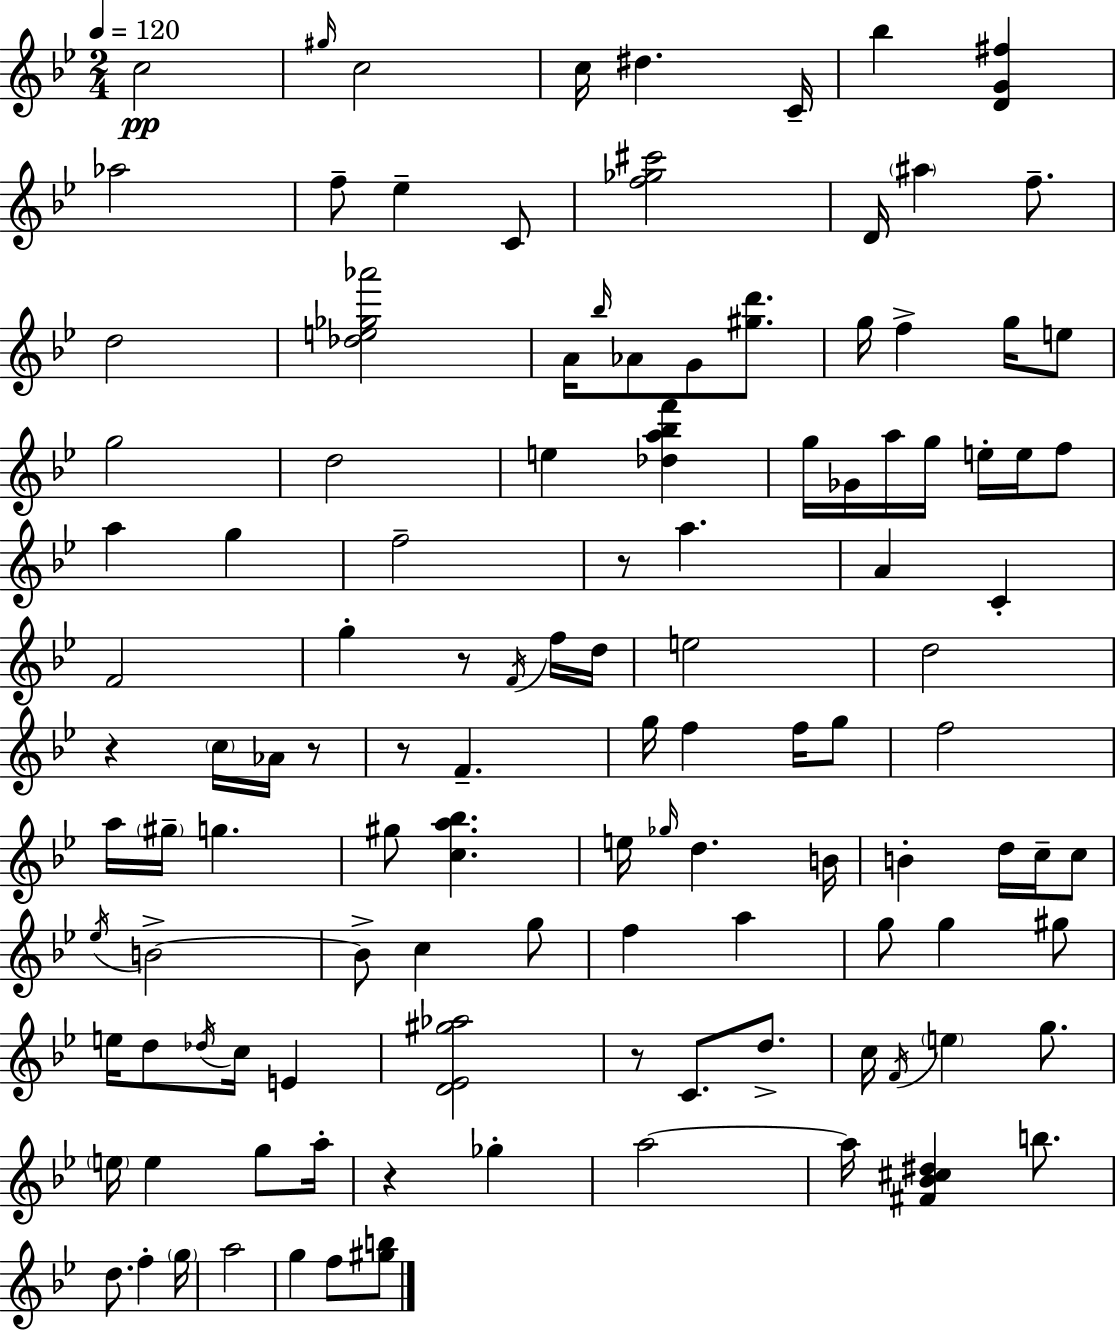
X:1
T:
M:2/4
L:1/8
Q:1/4=120
K:Bb
!pp!c4 | {^g/2} c4 | c/2 ^d3 !tenuto!C/2 | b2 [DG^f]2 |
_a4 | !tenuto!f !tenuto!e2 C | [f_g^c']4 | D/2 ^a2 !tenuto!f3/2 |
d4 | [_d=e_g_a']4 | A/2 {b/2} _A G [^gd']3/2 | g/2 !accent!f2 g/2 =e |
g4 | d4 | =e2 [_dabf']2 | g/2 _G/2 a/2 =g/2 .=e/2 =e/2 f |
a2 g2 | !tenuto!f4 | z a3 | A2 .C2 |
F4 | .g2 z {/F/2} f/2 d/2 | =e4 | d4 |
z2 c/2 _A/2 z | z !tenuto!F3 | g/2 f2 f/2 g | f4 |
a/2 !tenuto!^g/2 =g3 | ^g [cab]3 | =e/2 {_g/2} d3 =B/2 | .=B2 d/2 !tenuto!c/2 c |
{/e/2} !accent!=B4- | !accent!=B c2 g | f2 a2 | g g2 ^g |
=e/2 d {/_d/2} c/2 =E2 | [DE^g_a]4 | z C3/2 !accent!d3/2 | c/2 {/F/2} =e2 g3/2 |
=e/2 =e2 g .a/2 | z2 ._g2 | a4- | a/2 [^FB^c^d]2 =b3/2 |
d3/2 .f2 g/2 | a4 | g2 f [^g=b] |]